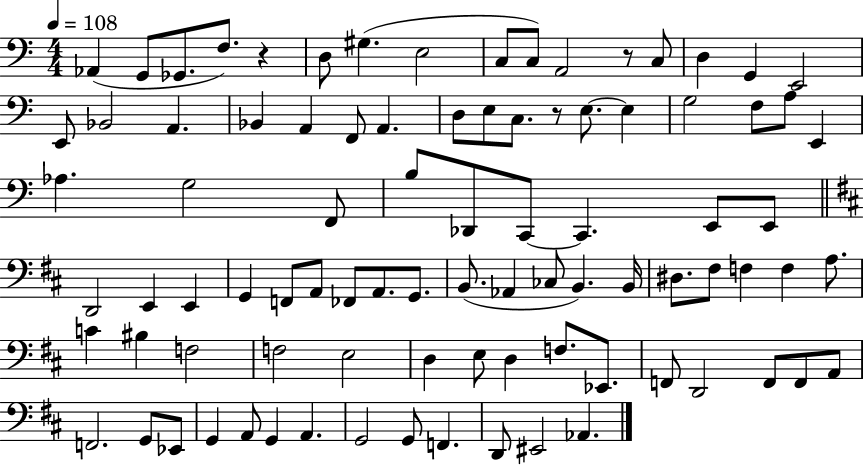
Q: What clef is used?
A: bass